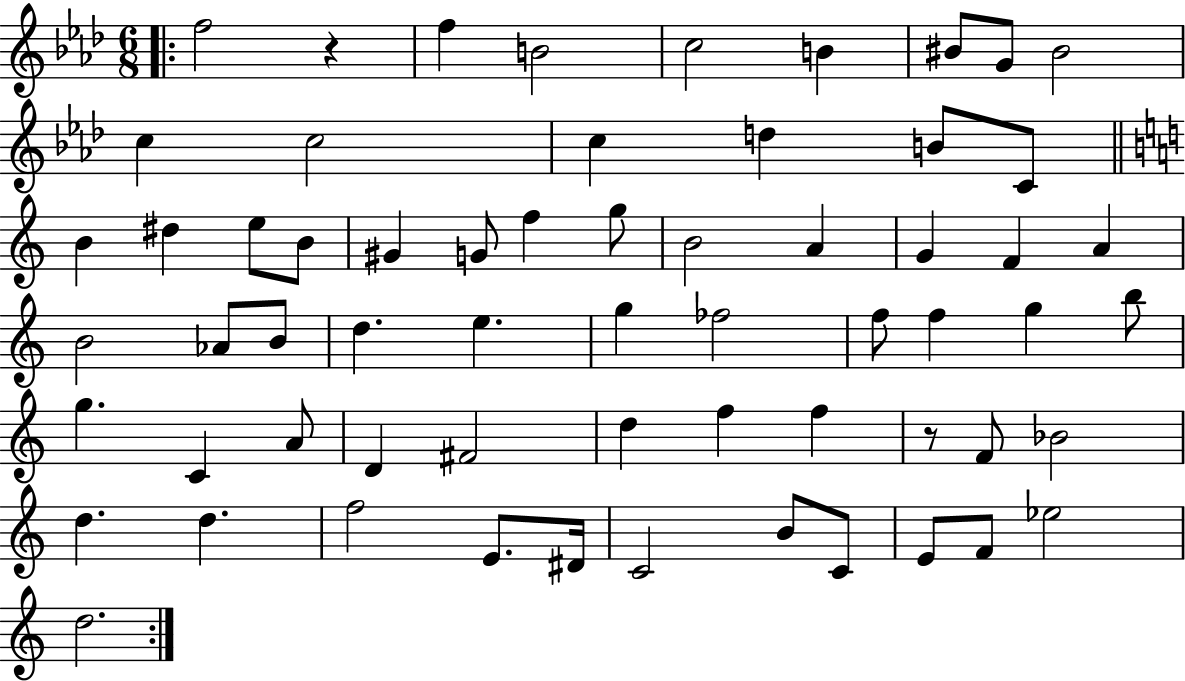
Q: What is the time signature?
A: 6/8